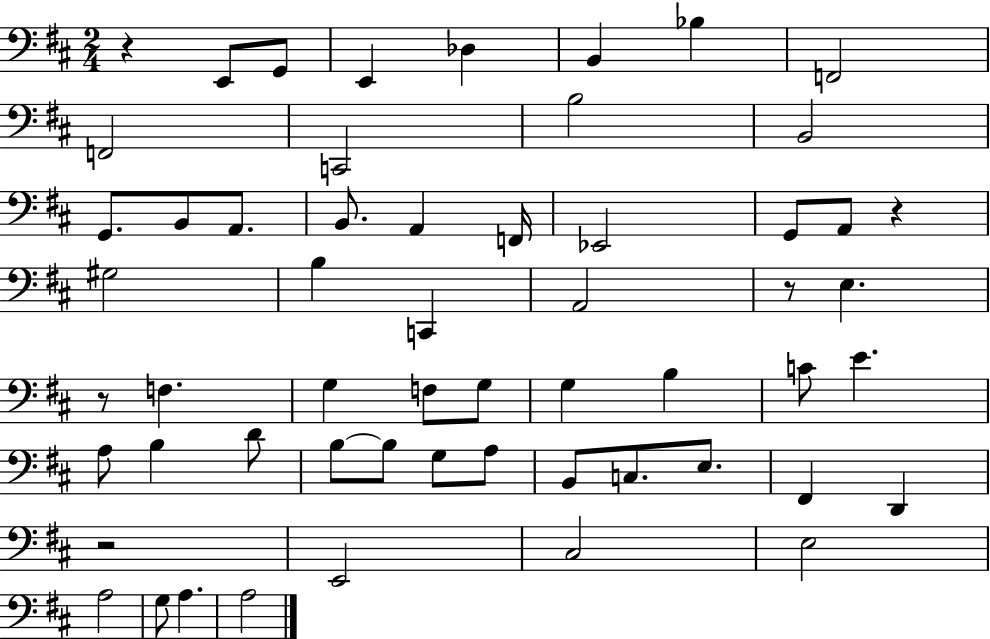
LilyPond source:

{
  \clef bass
  \numericTimeSignature
  \time 2/4
  \key d \major
  r4 e,8 g,8 | e,4 des4 | b,4 bes4 | f,2 | \break f,2 | c,2 | b2 | b,2 | \break g,8. b,8 a,8. | b,8. a,4 f,16 | ees,2 | g,8 a,8 r4 | \break gis2 | b4 c,4 | a,2 | r8 e4. | \break r8 f4. | g4 f8 g8 | g4 b4 | c'8 e'4. | \break a8 b4 d'8 | b8~ b8 g8 a8 | b,8 c8. e8. | fis,4 d,4 | \break r2 | e,2 | cis2 | e2 | \break a2 | g8 a4. | a2 | \bar "|."
}